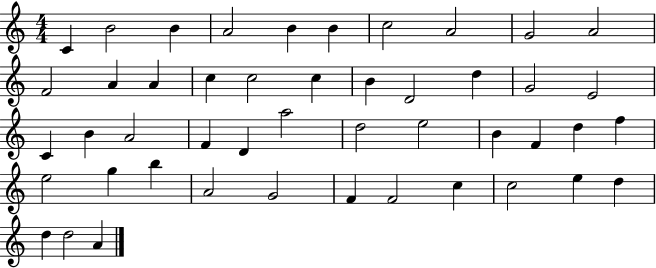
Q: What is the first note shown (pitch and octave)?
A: C4